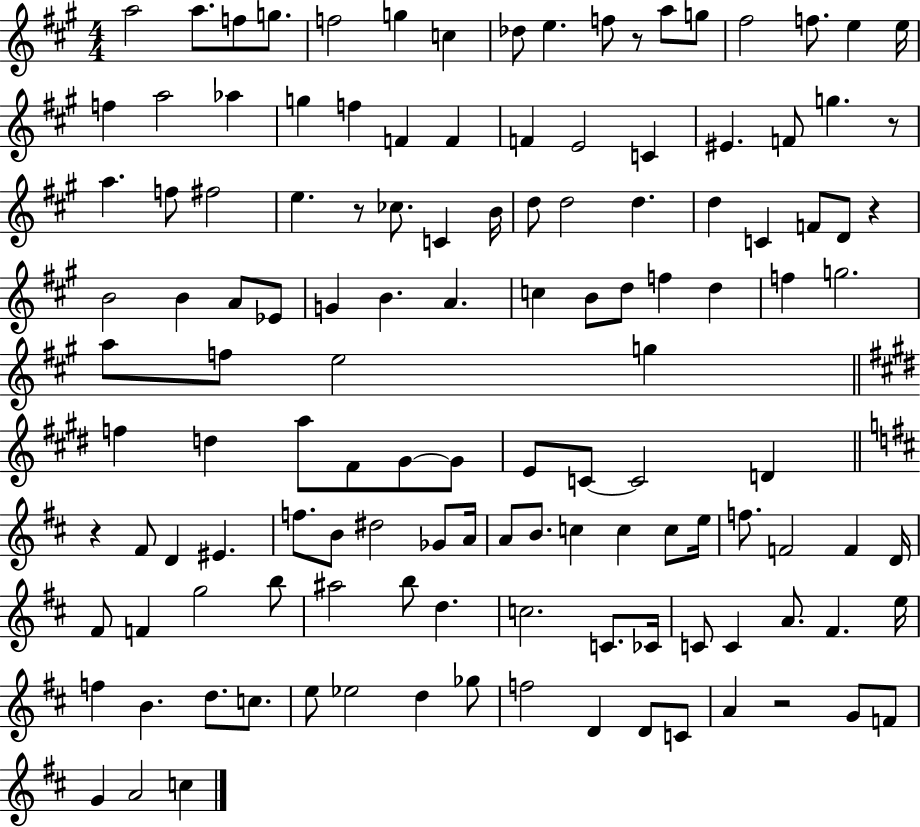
{
  \clef treble
  \numericTimeSignature
  \time 4/4
  \key a \major
  a''2 a''8. f''8 g''8. | f''2 g''4 c''4 | des''8 e''4. f''8 r8 a''8 g''8 | fis''2 f''8. e''4 e''16 | \break f''4 a''2 aes''4 | g''4 f''4 f'4 f'4 | f'4 e'2 c'4 | eis'4. f'8 g''4. r8 | \break a''4. f''8 fis''2 | e''4. r8 ces''8. c'4 b'16 | d''8 d''2 d''4. | d''4 c'4 f'8 d'8 r4 | \break b'2 b'4 a'8 ees'8 | g'4 b'4. a'4. | c''4 b'8 d''8 f''4 d''4 | f''4 g''2. | \break a''8 f''8 e''2 g''4 | \bar "||" \break \key e \major f''4 d''4 a''8 fis'8 gis'8~ gis'8 | e'8 c'8~ c'2 d'4 | \bar "||" \break \key d \major r4 fis'8 d'4 eis'4. | f''8. b'8 dis''2 ges'8 a'16 | a'8 b'8. c''4 c''4 c''8 e''16 | f''8. f'2 f'4 d'16 | \break fis'8 f'4 g''2 b''8 | ais''2 b''8 d''4. | c''2. c'8. ces'16 | c'8 c'4 a'8. fis'4. e''16 | \break f''4 b'4. d''8. c''8. | e''8 ees''2 d''4 ges''8 | f''2 d'4 d'8 c'8 | a'4 r2 g'8 f'8 | \break g'4 a'2 c''4 | \bar "|."
}